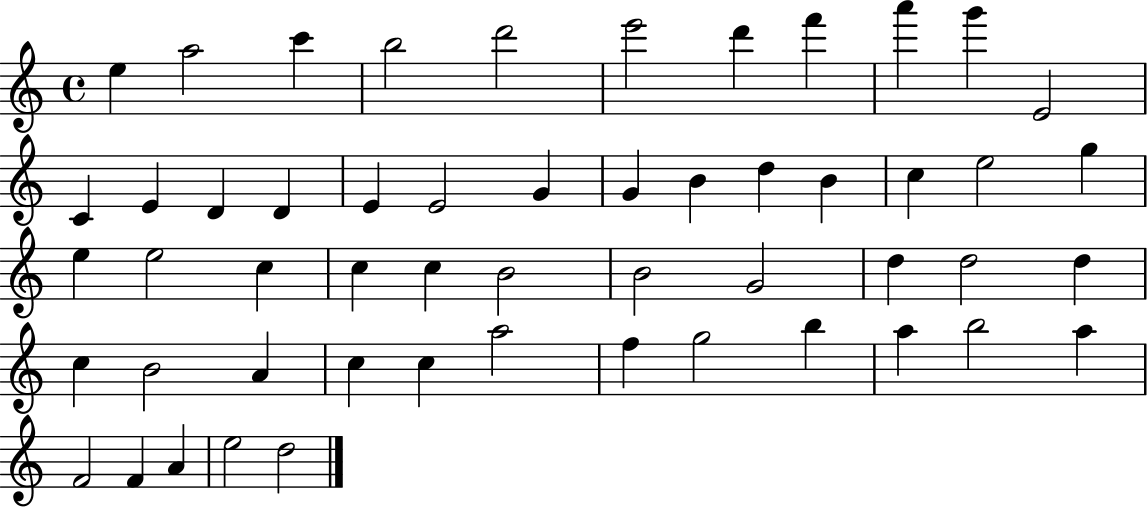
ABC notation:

X:1
T:
M:C
L:1/8
K:C
e2 a4 c'2 | b4 d'4 | e'4 d'2 f'2 | a'2 g'2 E4 |
C2 E2 D2 D2 | E2 E4 G2 | G2 B2 d2 B2 | c2 e4 g2 |
e2 e4 c2 | c2 c2 B4 | B4 G4 | d2 d4 d2 |
c2 B4 A2 | c2 c2 a4 | f2 g4 b2 | a2 b4 a2 |
F4 F2 A2 | e4 d4 |]